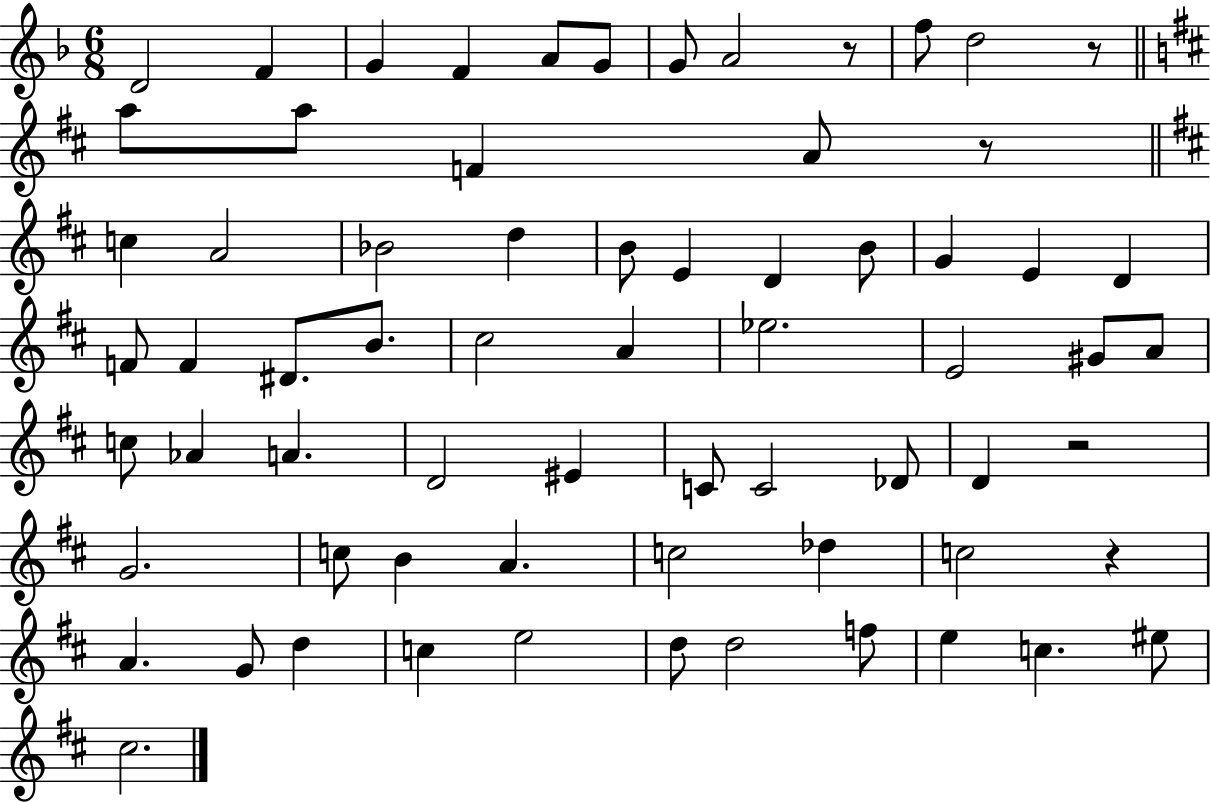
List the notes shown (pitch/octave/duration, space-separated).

D4/h F4/q G4/q F4/q A4/e G4/e G4/e A4/h R/e F5/e D5/h R/e A5/e A5/e F4/q A4/e R/e C5/q A4/h Bb4/h D5/q B4/e E4/q D4/q B4/e G4/q E4/q D4/q F4/e F4/q D#4/e. B4/e. C#5/h A4/q Eb5/h. E4/h G#4/e A4/e C5/e Ab4/q A4/q. D4/h E#4/q C4/e C4/h Db4/e D4/q R/h G4/h. C5/e B4/q A4/q. C5/h Db5/q C5/h R/q A4/q. G4/e D5/q C5/q E5/h D5/e D5/h F5/e E5/q C5/q. E#5/e C#5/h.